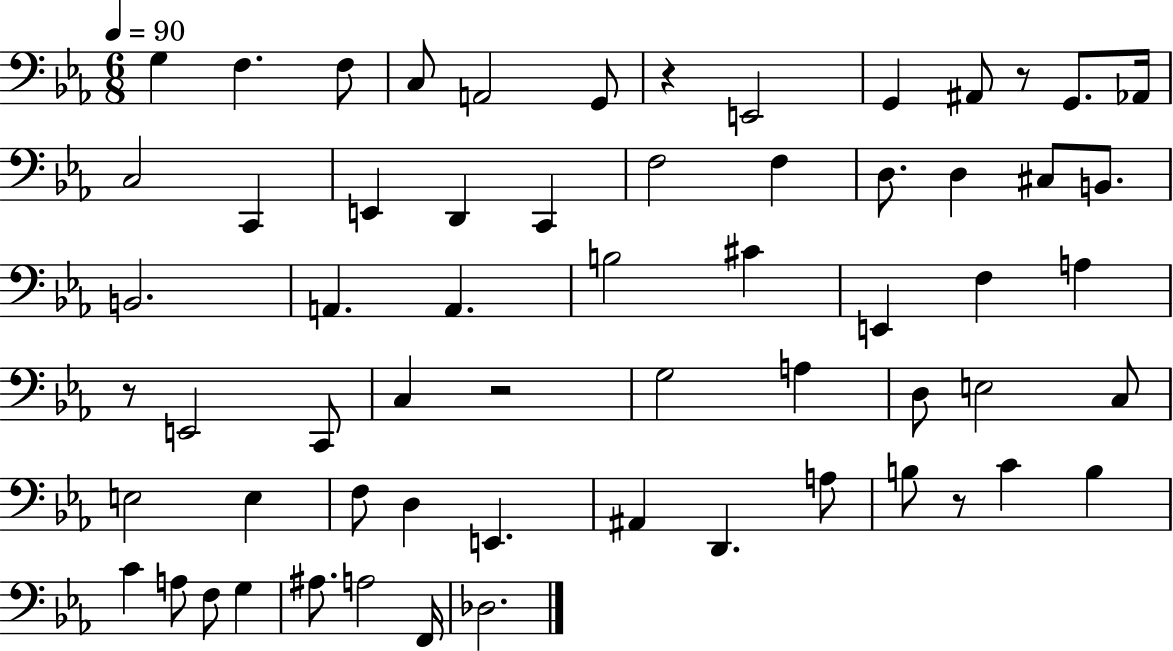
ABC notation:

X:1
T:
M:6/8
L:1/8
Q:1/4=90
K:Eb clef=bass
G,2 F,3 F, | C, =A,,4 G,, | z2 =E,,4 | G,,2 ^A,, z G,,3/2 _A,,/2 |
C,4 C,,2 | =E,,2 D,,2 C,,2 | F,4 F,2 | D,3/2 D,2 ^C, =B,,3/2 |
=B,,6 | =A,,3 =A,,3 | =B,4 ^C2 | =E,,2 F,2 =A,2 |
z =E,,4 C,, | C,2 z4 | G,4 =A,2 | D, =E,4 C, |
=E,4 =E,2 | F, D,2 =E,,3 | ^A,,2 D,,3 =A, | =B, z C2 =B,2 |
C2 =A, F, G,2 | ^A,3/2 =A,4 F,,/2 | _D,6 |]